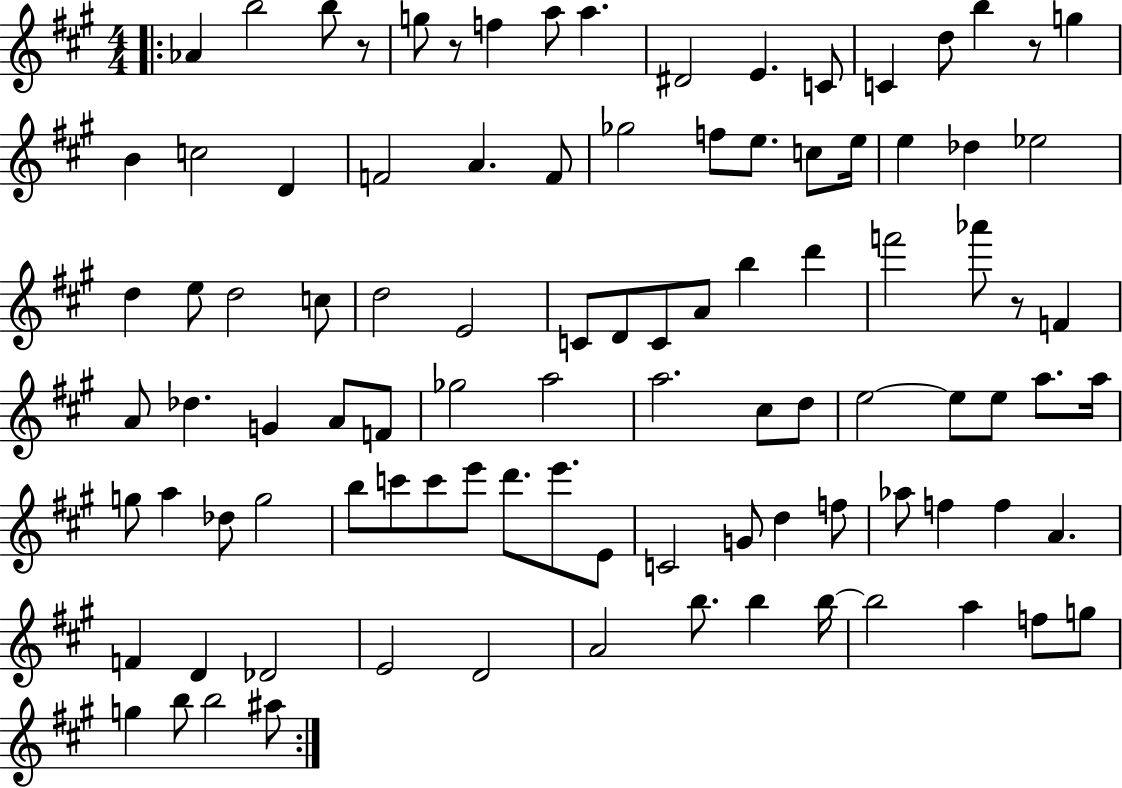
Ab4/q B5/h B5/e R/e G5/e R/e F5/q A5/e A5/q. D#4/h E4/q. C4/e C4/q D5/e B5/q R/e G5/q B4/q C5/h D4/q F4/h A4/q. F4/e Gb5/h F5/e E5/e. C5/e E5/s E5/q Db5/q Eb5/h D5/q E5/e D5/h C5/e D5/h E4/h C4/e D4/e C4/e A4/e B5/q D6/q F6/h Ab6/e R/e F4/q A4/e Db5/q. G4/q A4/e F4/e Gb5/h A5/h A5/h. C#5/e D5/e E5/h E5/e E5/e A5/e. A5/s G5/e A5/q Db5/e G5/h B5/e C6/e C6/e E6/e D6/e. E6/e. E4/e C4/h G4/e D5/q F5/e Ab5/e F5/q F5/q A4/q. F4/q D4/q Db4/h E4/h D4/h A4/h B5/e. B5/q B5/s B5/h A5/q F5/e G5/e G5/q B5/e B5/h A#5/e